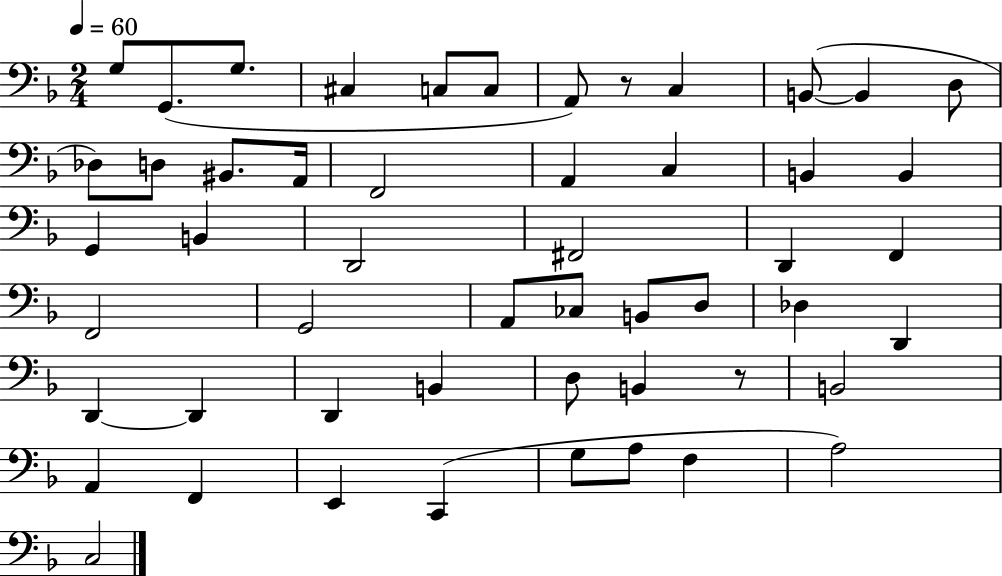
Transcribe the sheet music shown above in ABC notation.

X:1
T:
M:2/4
L:1/8
Q:1/4=60
K:F clef=bass
G, (G,,3/2 G,3/2 | ^C,2 =C, =C, | A,,) z C,2 | (=B,,- =B,,2 D, |
_D,) =D, ^B,,3/2 A,,/2 | F,,4 | A,,2 C,2 | =B,,2 =B,,2 |
G,,2 =B,,2 | D,,4 | ^F,,4 | D,,2 F,,2 |
F,,4 | G,,4 | A,, _C, =B,, D, | _D,2 =D,,2 |
D,,2- D,,2 | D,,2 =B,,2 | D, =B,,2 z | =B,,4 |
A,,2 F,,2 | E,,2 (C,,2 | G, A, F,2 | A,4) |
C,4 |]